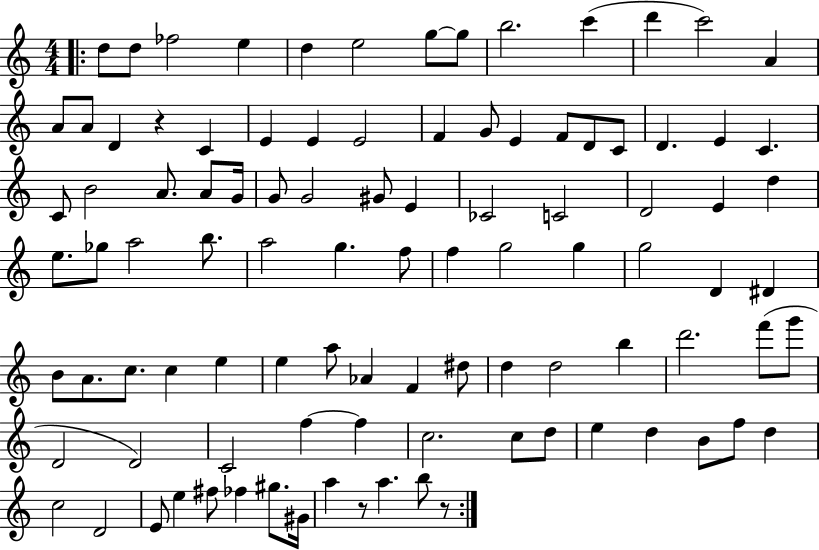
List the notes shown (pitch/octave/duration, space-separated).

D5/e D5/e Fb5/h E5/q D5/q E5/h G5/e G5/e B5/h. C6/q D6/q C6/h A4/q A4/e A4/e D4/q R/q C4/q E4/q E4/q E4/h F4/q G4/e E4/q F4/e D4/e C4/e D4/q. E4/q C4/q. C4/e B4/h A4/e. A4/e G4/s G4/e G4/h G#4/e E4/q Cb4/h C4/h D4/h E4/q D5/q E5/e. Gb5/e A5/h B5/e. A5/h G5/q. F5/e F5/q G5/h G5/q G5/h D4/q D#4/q B4/e A4/e. C5/e. C5/q E5/q E5/q A5/e Ab4/q F4/q D#5/e D5/q D5/h B5/q D6/h. F6/e G6/e D4/h D4/h C4/h F5/q F5/q C5/h. C5/e D5/e E5/q D5/q B4/e F5/e D5/q C5/h D4/h E4/e E5/q F#5/e Fb5/q G#5/e. G#4/s A5/q R/e A5/q. B5/e R/e